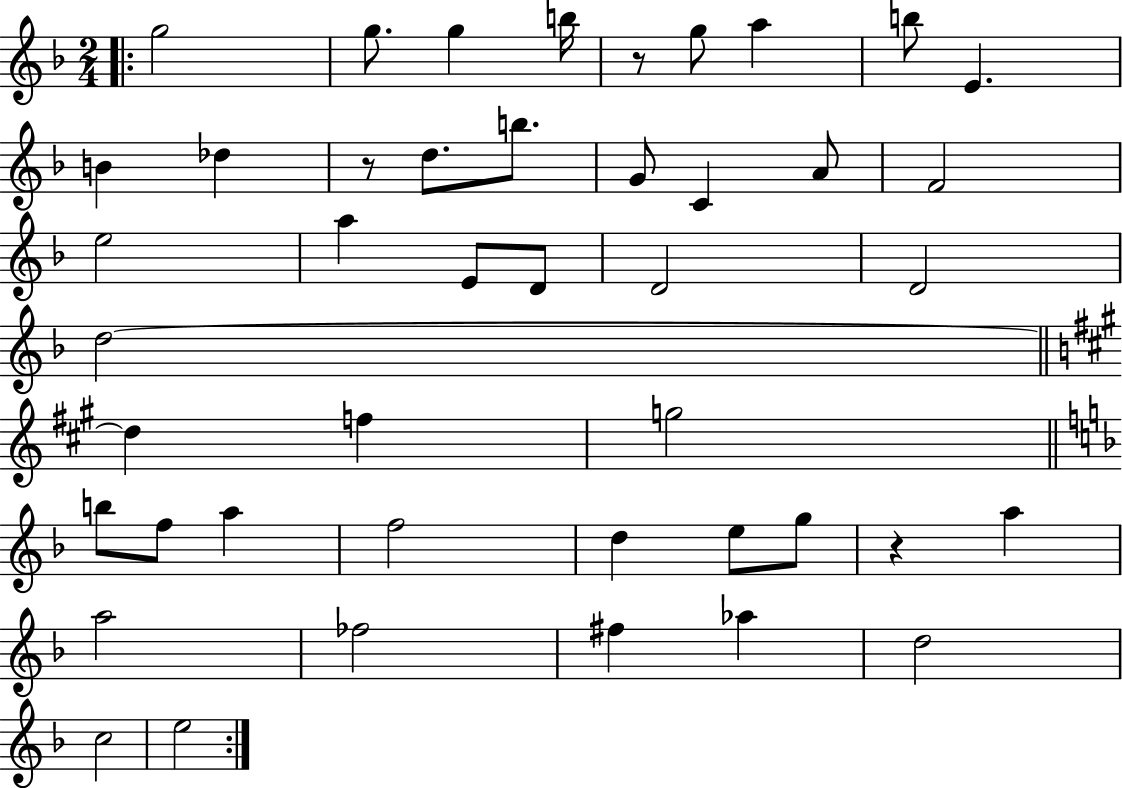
X:1
T:
M:2/4
L:1/8
K:F
|: g4 | g3/2 g2 =b/2 | z g a2 | =b E3 |
=B2 _d2 | z d3/2 =b3/2 | G C2 A | F4 |
e4 | a2 E D | D4 | D4 |
d4- ||
K:A
d2 =f2 | =g4 ||
K:F
=b f a2 | f4 | d2 e g | z2 a2 |
a4 | _f4 | ^f2 _a2 | d4 |
c4 | e4 :|